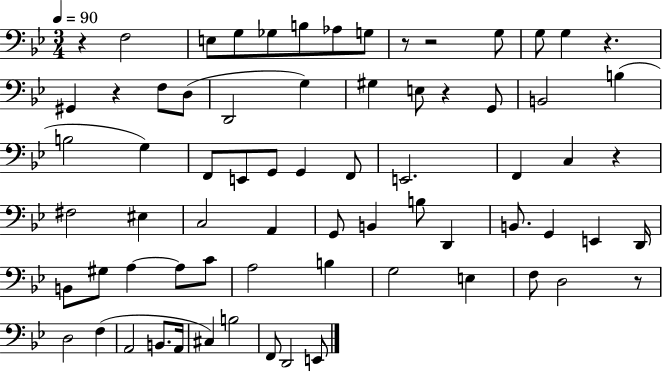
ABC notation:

X:1
T:
M:3/4
L:1/8
Q:1/4=90
K:Bb clef=bass
z2 F,4 | =E, G, _G, =B, _A, =G, | z z4 G, | G, G,2 z3 |
^G,,2 z2 F, (D, | D,,4 G,2) | ^G,2 =E, z2 =G,, | =B,,4 (=B,2 |
=B,4 G,2) | F,, =E,, G,, G,,2 F,, | =E,,6 | F,,2 C,2 z2 |
^F,4 ^E,2 | C,4 A,,2 | G,, =B,,2 =B, D,,2 | =B,,3/2 G,,2 =E,,2 D,,/2 |
=B,, ^G, A,2- A, C | A,4 =B,2 | G,4 =E,2 | F, D,4 z |
D,4 (F,2 | A,,4 =B,,3/2 A,,/2 | ^C,2) =B,4 | F,, D,,4 =E,, |]